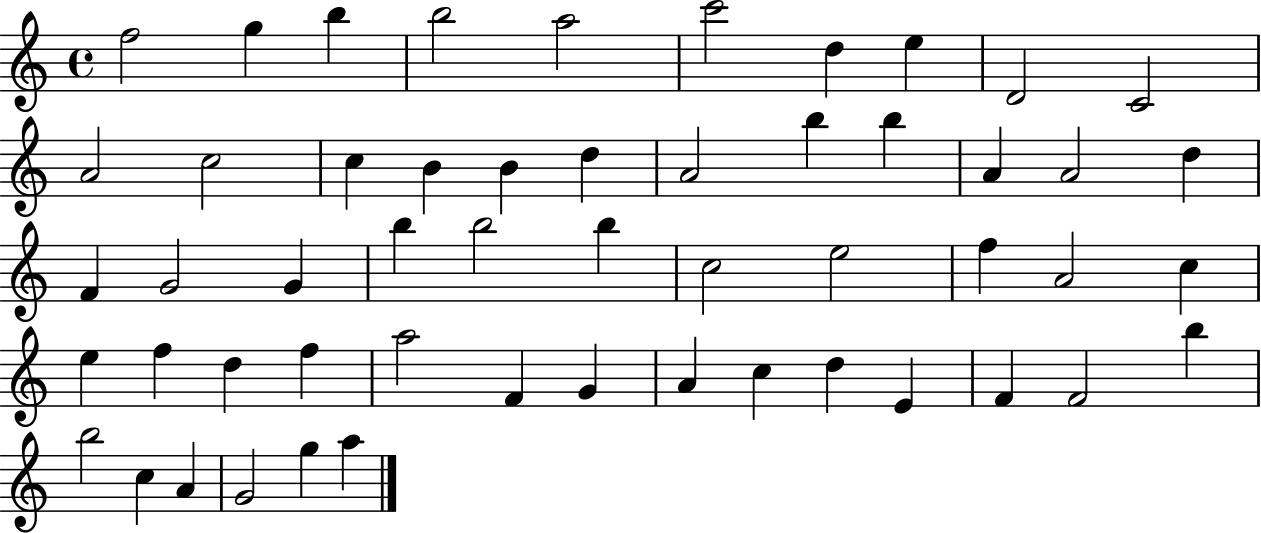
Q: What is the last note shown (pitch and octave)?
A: A5